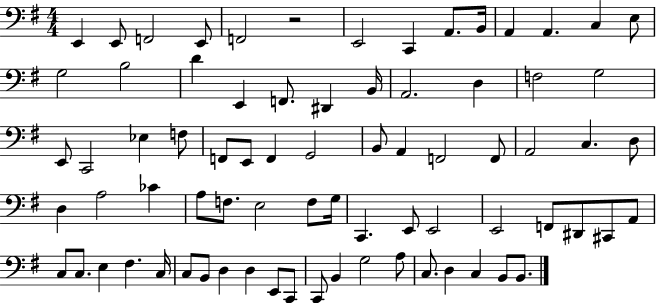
E2/q E2/e F2/h E2/e F2/h R/h E2/h C2/q A2/e. B2/s A2/q A2/q. C3/q E3/e G3/h B3/h D4/q E2/q F2/e. D#2/q B2/s A2/h. D3/q F3/h G3/h E2/e C2/h Eb3/q F3/e F2/e E2/e F2/q G2/h B2/e A2/q F2/h F2/e A2/h C3/q. D3/e D3/q A3/h Cb4/q A3/e F3/e. E3/h F3/e G3/s C2/q. E2/e E2/h E2/h F2/e D#2/e C#2/e A2/e C3/e C3/e. E3/q F#3/q. C3/s C3/e B2/e D3/q D3/q E2/e C2/e C2/e B2/q G3/h A3/e C3/e. D3/q C3/q B2/e B2/e.